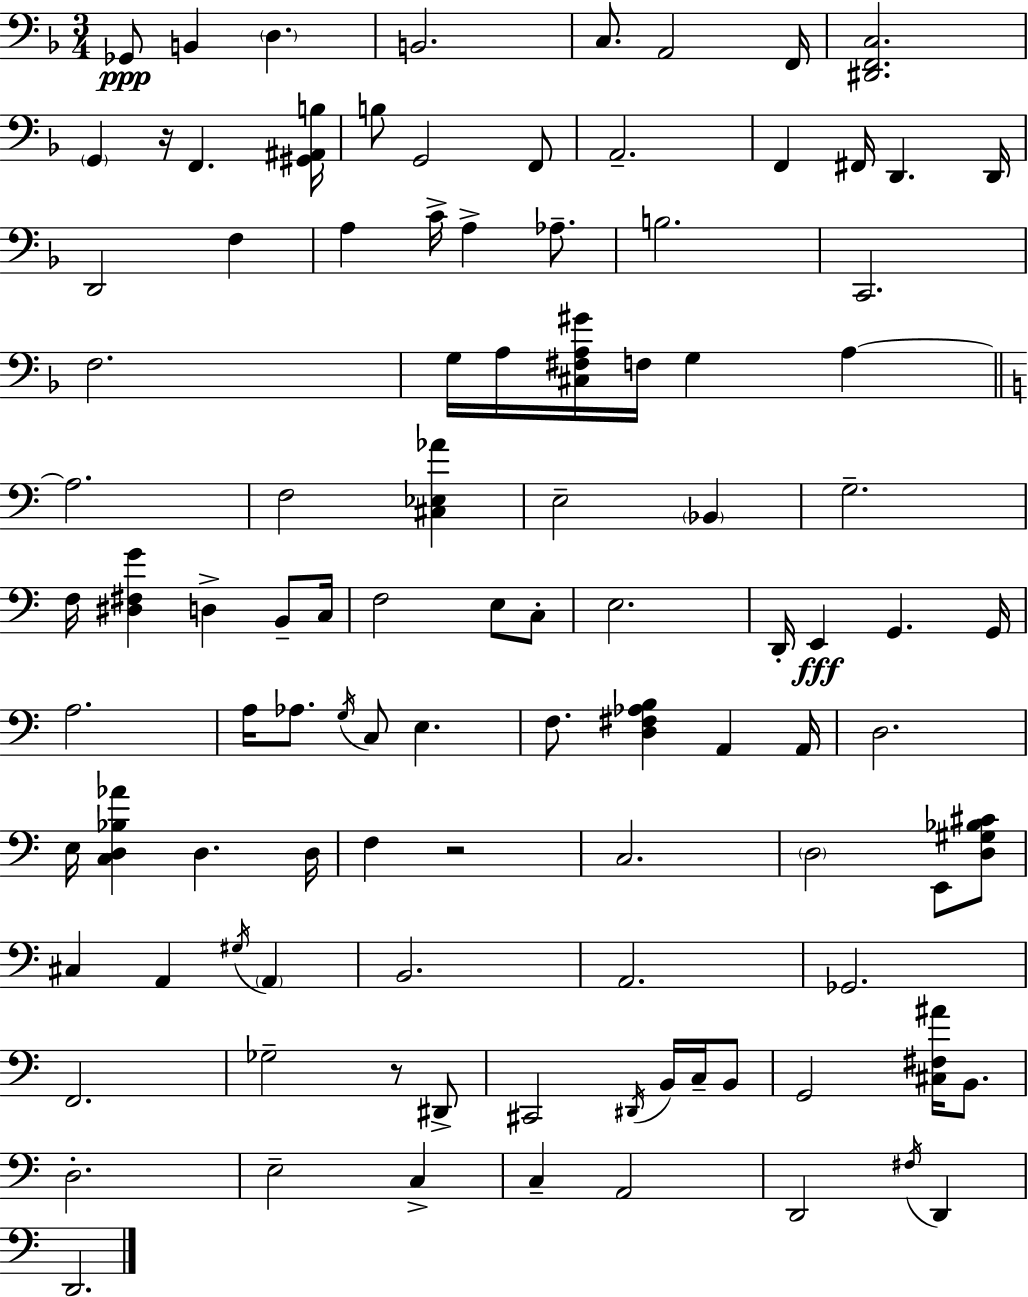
X:1
T:
M:3/4
L:1/8
K:F clef=bass
!ppp!_G,, =B,,2 D,3 | =B,,6 | C,3/2 A,,4 F,,/2 | [^D,,F,,C,]6 |
G,,2 z/2 F,,3 [^G,,^A,,=B,]/2 | =B, G,,4 F,, | !tenuto!A,,6 | F,,2 ^F,,/2 D,,3 D,,/2 |
D,,4 F,2 | A,2 !accent!C/2 !accent!A,2 !tenuto!_A,3/2 | =B,6 | C,,6 |
F,6 | G,/2 A,/2 [^C,^F,A,^G]/2 =F,/2 =G,2 A,2- ||
K:C clef=bass
A,6 | F,4 [^C,_E,_A]2 | !tenuto!E,4 _B,,2 | !tenuto!G,6 |
F,/2 [^D,^F,G]2 !accent!=D,2 !tenuto!B,, C,/2 | F,4 E, .C, | E,6 | .D,,/2 !fff!E,,2 G,,3 G,,/2 |
A,6 | A,/2 _A,3/2 {/G,/2} C, E,3 | F,3/2 [D,^F,_A,B,]2 =A,,2 =A,,/2 | D,6 |
E,/2 [C,D,_B,_A]2 D,3 D,/2 | F,2 z4 | C,6 | D,4 E,, [D,^G,_B,^C] |
^C,2 A,,2 {/^G,/2} A,,2 | B,,6 | A,,6 | _G,,6 |
F,,6 | !tenuto!_G,4 z !accent!^D,, | ^C,,4 {/^D,,/2} B,,/2 !tenuto!=C,/2 B,, | G,,4 [^C,^F,^A]/2 B,,3/2 |
.D,6 | !tenuto!E,4 !accent!C,2 | !tenuto!C,2 A,,4 | D,,4 {/^F,/2} D,,2 |
D,,6 |]